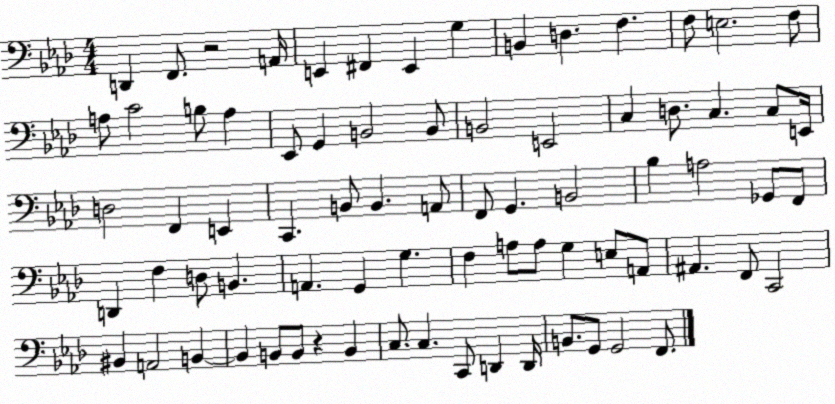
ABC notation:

X:1
T:
M:4/4
L:1/8
K:Ab clef=bass
=D,,2 F,,3/2 z4 =A,,/2 | =E,,2 ^F,,2 =E,,2 G,2 | =B,,2 =D,3 F,3 | F, =E,6 F, |
=A, C4 =B, =A,2 | E,, G,,2 =B,,4 =B,, | =B,,4 =E,,4 | C,2 =D,3/2 C,3 C, =E,,/2 |
=D,4 F,,2 =E,,2 | C,,3 =B,, =B,,3 =A,, | F,, G,,3 =B,,4 | B,2 =A,4 _G,, F,, |
=D,,2 F,2 =D, =B,,3 | =A,,3 G,,2 G,3 | F,2 =A, =A, G,2 =E, =A,, | ^A,,3 F,, C,,4 |
^B,,2 =A,,4 =B,,2- | =B,,2 =B,, =B,, z2 =B,,2 | C,3/2 C,3 C,, =D,,2 =D,,/2 | =B,,3/2 G,, G,,4 F,,3/2 |]